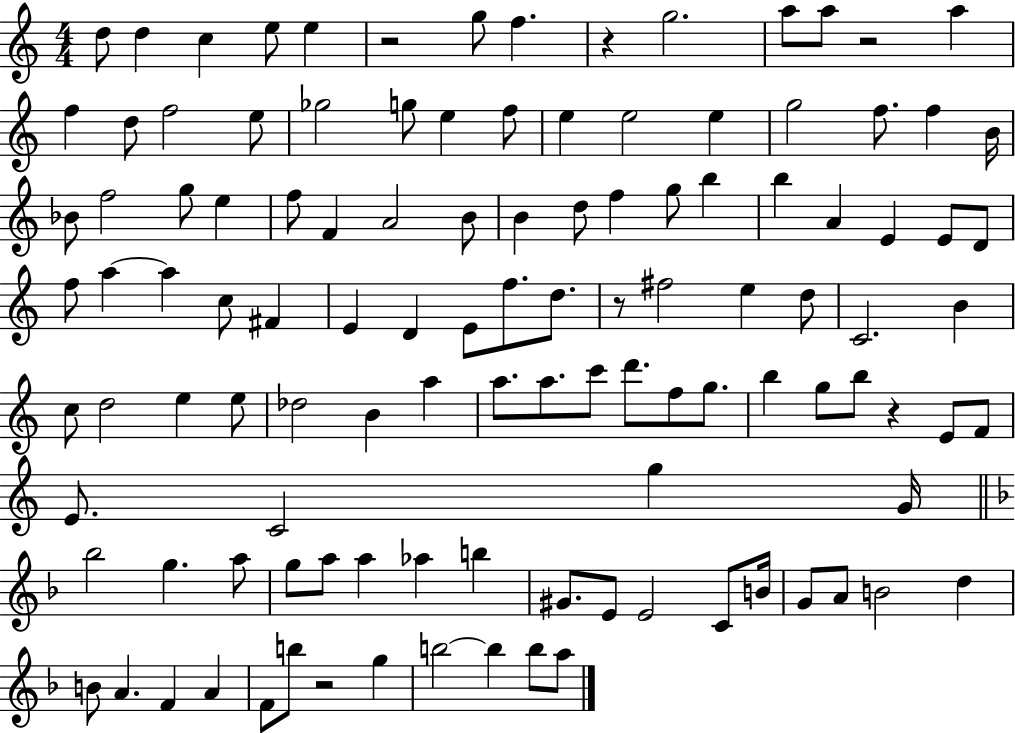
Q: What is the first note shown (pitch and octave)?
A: D5